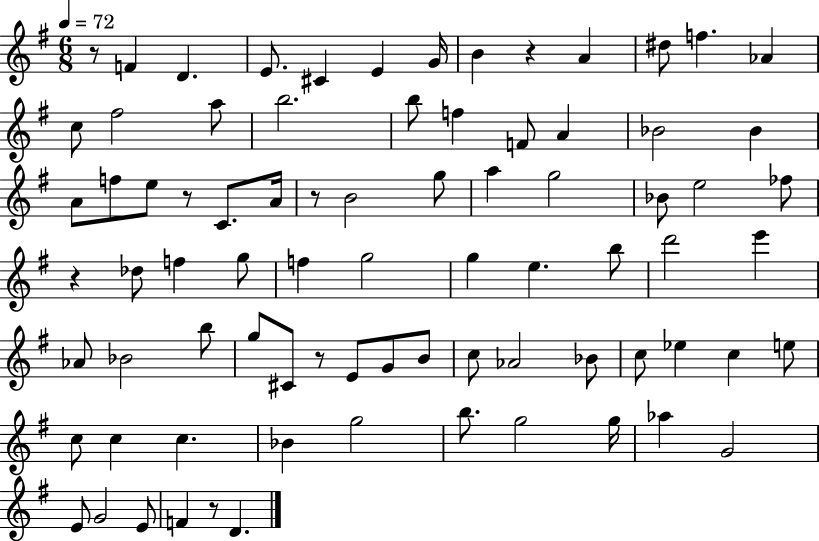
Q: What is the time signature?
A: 6/8